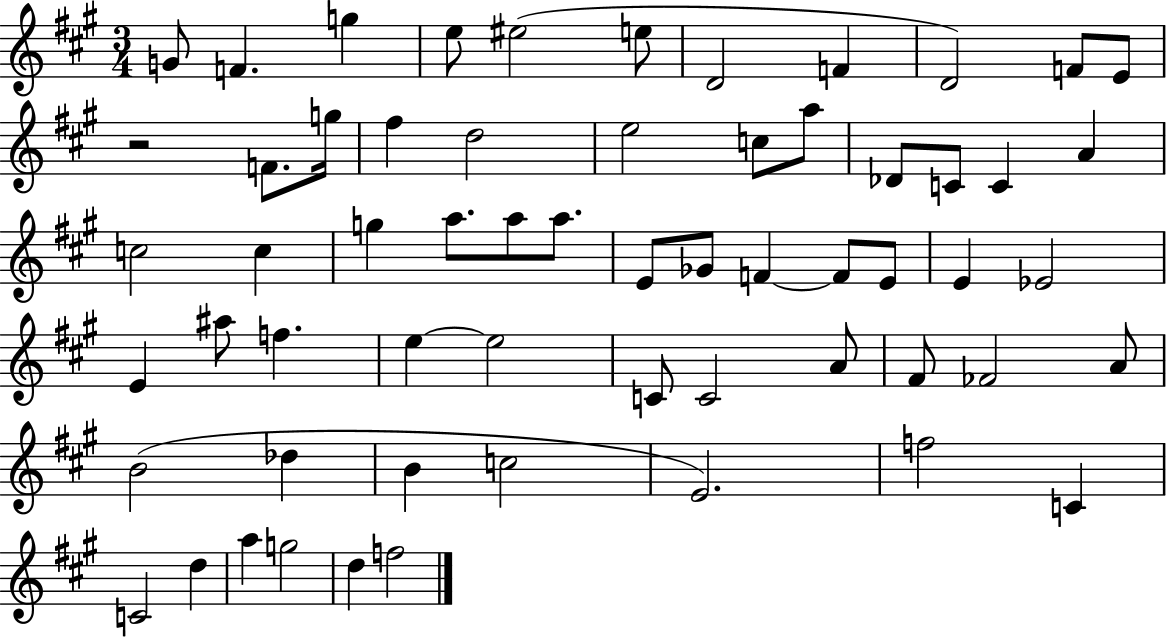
X:1
T:
M:3/4
L:1/8
K:A
=G =F3 =g2 | e (^e4 =e | D4 =F2 | D4) =F E |
z4 =F3/2 =g/2 | f2 d4 | e4 =c a | _D =C =C2 A2 |
=c4 =c2 | =g2 a3/2 a a3/2 | E _G =F2- =F E | E2 _E4 |
E2 ^a =f3 | e2- e4 | =C =C4 A | F _F4 A |
(B4 _d2 | B2 =c4 | E6) | =f4 =C2 |
=C4 d2 | a2 =g4 | d2 =f4 |]